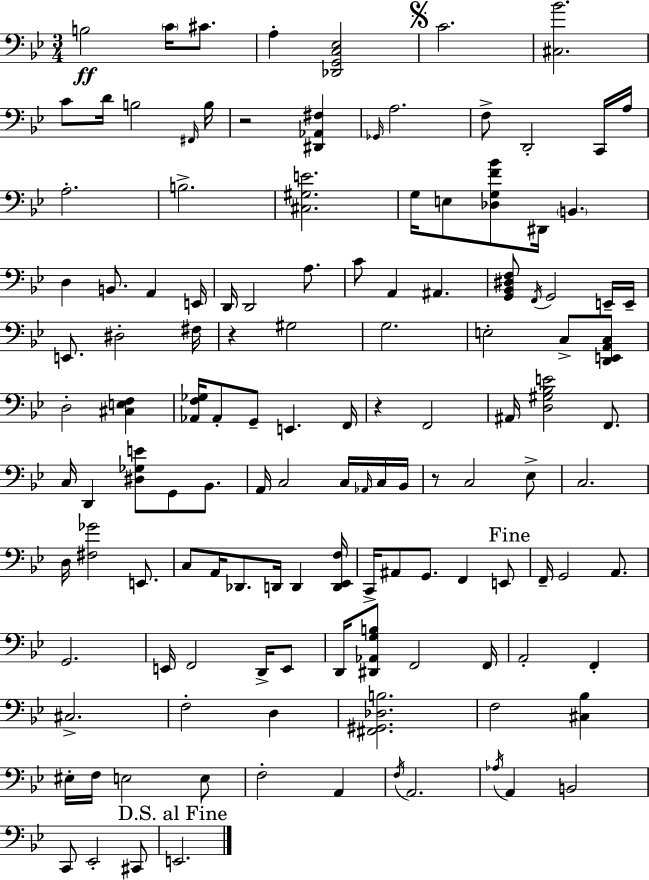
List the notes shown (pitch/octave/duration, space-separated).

B3/h C4/s C#4/e. A3/q [Db2,G2,C3,Eb3]/h C4/h. [C#3,Bb4]/h. C4/e D4/s B3/h {F#2/s} B3/s R/h [D#2,Ab2,F#3]/q {Gb2/s} A3/h. F3/e D2/h C2/s A3/s A3/h. B3/h. [C#3,G#3,E4]/h. G3/s E3/e [Db3,G3,F4,Bb4]/e D#2/s B2/q. D3/q B2/e. A2/q E2/s D2/s D2/h A3/e. C4/e A2/q A#2/q. [G2,Bb2,D#3,F3]/e {F2/s} G2/h E2/s E2/s E2/e. D#3/h F#3/s R/q G#3/h G3/h. E3/h C3/e [D2,E2,A2,C3]/e D3/h [C#3,E3,F3]/q [Ab2,F3,Gb3]/s Ab2/e G2/e E2/q. F2/s R/q F2/h A#2/s [D3,G#3,Bb3,E4]/h F2/e. C3/s D2/q [D#3,Gb3,E4]/e G2/e Bb2/e. A2/s C3/h C3/s {Ab2/s} C3/s Bb2/s R/e C3/h Eb3/e C3/h. D3/s [F#3,Gb4]/h E2/e. C3/e A2/s Db2/e. D2/s D2/q [D2,Eb2,F3]/s C2/s A#2/e G2/e. F2/q E2/e F2/s G2/h A2/e. G2/h. E2/s F2/h D2/s E2/e D2/s [D#2,Ab2,G3,B3]/e F2/h F2/s A2/h F2/q C#3/h. F3/h D3/q [F#2,G#2,Db3,B3]/h. F3/h [C#3,Bb3]/q E#3/s F3/s E3/h E3/e F3/h A2/q {F3/s} A2/h. {Ab3/s} A2/q B2/h C2/e Eb2/h C#2/e E2/h.